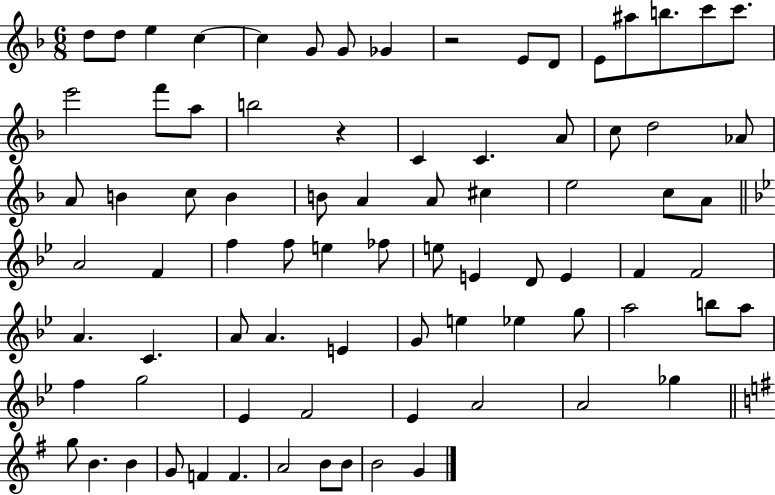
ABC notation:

X:1
T:
M:6/8
L:1/8
K:F
d d e2 c2- | c2 G G _G2 | z4 E D | E ^a =b3/2 c' c'3/2 |
e'4 f' a | =b4 z2 | C2 C3 A | c d4 _A |
A =B2 c =B2 | =B A2 A ^c2 | e4 c A ||
K:Gm
A4 F2 | f2 f =e2 _f | =e =E2 D =E2 | F2 F4 |
A3 C3 | A A3 =E2 | G =e2 _e2 g | a4 =b a |
f2 g4 | E2 F4 | E2 A4 | A4 _g2 ||
K:G
g B3 B2 | G =F2 =F3 | A4 B B | B4 G2 |]